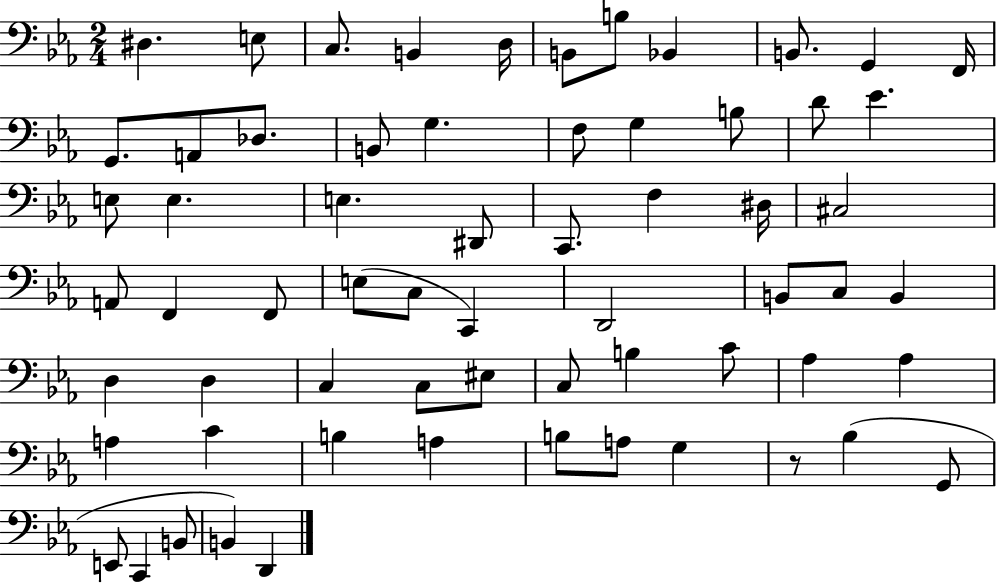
{
  \clef bass
  \numericTimeSignature
  \time 2/4
  \key ees \major
  dis4. e8 | c8. b,4 d16 | b,8 b8 bes,4 | b,8. g,4 f,16 | \break g,8. a,8 des8. | b,8 g4. | f8 g4 b8 | d'8 ees'4. | \break e8 e4. | e4. dis,8 | c,8. f4 dis16 | cis2 | \break a,8 f,4 f,8 | e8( c8 c,4) | d,2 | b,8 c8 b,4 | \break d4 d4 | c4 c8 eis8 | c8 b4 c'8 | aes4 aes4 | \break a4 c'4 | b4 a4 | b8 a8 g4 | r8 bes4( g,8 | \break e,8 c,4 b,8 | b,4) d,4 | \bar "|."
}